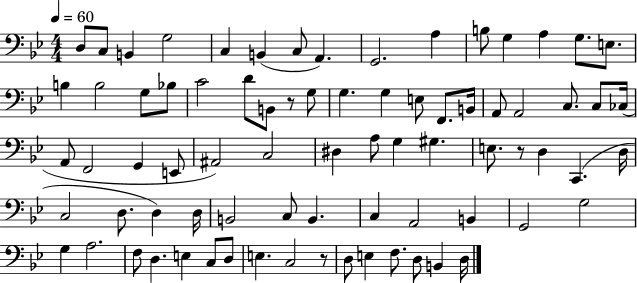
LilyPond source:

{
  \clef bass
  \numericTimeSignature
  \time 4/4
  \key bes \major
  \tempo 4 = 60
  d8 c8 b,4 g2 | c4 b,4( c8 a,4.) | g,2. a4 | b8 g4 a4 g8. e8. | \break b4 b2 g8 bes8 | c'2 d'8 b,8 r8 g8 | g4. g4 e8 f,8. b,16 | a,8 a,2 c8. c8 ces16( | \break a,8 f,2 g,4 e,8 | ais,2) c2 | dis4 a8 g4 gis4. | e8. r8 d4 c,4.( d16 | \break c2 d8. d4) d16 | b,2 c8 b,4. | c4 a,2 b,4 | g,2 g2 | \break g4 a2. | f8 d4. e4 c8 d8 | e4. c2 r8 | d8 e4 f8. d8 b,4 d16 | \break \bar "|."
}